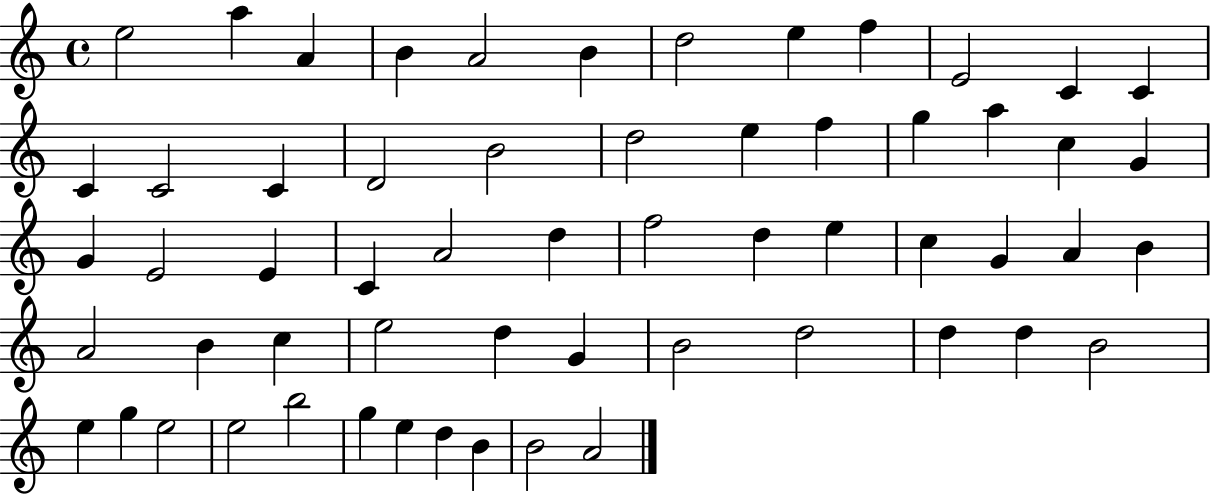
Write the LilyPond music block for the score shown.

{
  \clef treble
  \time 4/4
  \defaultTimeSignature
  \key c \major
  e''2 a''4 a'4 | b'4 a'2 b'4 | d''2 e''4 f''4 | e'2 c'4 c'4 | \break c'4 c'2 c'4 | d'2 b'2 | d''2 e''4 f''4 | g''4 a''4 c''4 g'4 | \break g'4 e'2 e'4 | c'4 a'2 d''4 | f''2 d''4 e''4 | c''4 g'4 a'4 b'4 | \break a'2 b'4 c''4 | e''2 d''4 g'4 | b'2 d''2 | d''4 d''4 b'2 | \break e''4 g''4 e''2 | e''2 b''2 | g''4 e''4 d''4 b'4 | b'2 a'2 | \break \bar "|."
}